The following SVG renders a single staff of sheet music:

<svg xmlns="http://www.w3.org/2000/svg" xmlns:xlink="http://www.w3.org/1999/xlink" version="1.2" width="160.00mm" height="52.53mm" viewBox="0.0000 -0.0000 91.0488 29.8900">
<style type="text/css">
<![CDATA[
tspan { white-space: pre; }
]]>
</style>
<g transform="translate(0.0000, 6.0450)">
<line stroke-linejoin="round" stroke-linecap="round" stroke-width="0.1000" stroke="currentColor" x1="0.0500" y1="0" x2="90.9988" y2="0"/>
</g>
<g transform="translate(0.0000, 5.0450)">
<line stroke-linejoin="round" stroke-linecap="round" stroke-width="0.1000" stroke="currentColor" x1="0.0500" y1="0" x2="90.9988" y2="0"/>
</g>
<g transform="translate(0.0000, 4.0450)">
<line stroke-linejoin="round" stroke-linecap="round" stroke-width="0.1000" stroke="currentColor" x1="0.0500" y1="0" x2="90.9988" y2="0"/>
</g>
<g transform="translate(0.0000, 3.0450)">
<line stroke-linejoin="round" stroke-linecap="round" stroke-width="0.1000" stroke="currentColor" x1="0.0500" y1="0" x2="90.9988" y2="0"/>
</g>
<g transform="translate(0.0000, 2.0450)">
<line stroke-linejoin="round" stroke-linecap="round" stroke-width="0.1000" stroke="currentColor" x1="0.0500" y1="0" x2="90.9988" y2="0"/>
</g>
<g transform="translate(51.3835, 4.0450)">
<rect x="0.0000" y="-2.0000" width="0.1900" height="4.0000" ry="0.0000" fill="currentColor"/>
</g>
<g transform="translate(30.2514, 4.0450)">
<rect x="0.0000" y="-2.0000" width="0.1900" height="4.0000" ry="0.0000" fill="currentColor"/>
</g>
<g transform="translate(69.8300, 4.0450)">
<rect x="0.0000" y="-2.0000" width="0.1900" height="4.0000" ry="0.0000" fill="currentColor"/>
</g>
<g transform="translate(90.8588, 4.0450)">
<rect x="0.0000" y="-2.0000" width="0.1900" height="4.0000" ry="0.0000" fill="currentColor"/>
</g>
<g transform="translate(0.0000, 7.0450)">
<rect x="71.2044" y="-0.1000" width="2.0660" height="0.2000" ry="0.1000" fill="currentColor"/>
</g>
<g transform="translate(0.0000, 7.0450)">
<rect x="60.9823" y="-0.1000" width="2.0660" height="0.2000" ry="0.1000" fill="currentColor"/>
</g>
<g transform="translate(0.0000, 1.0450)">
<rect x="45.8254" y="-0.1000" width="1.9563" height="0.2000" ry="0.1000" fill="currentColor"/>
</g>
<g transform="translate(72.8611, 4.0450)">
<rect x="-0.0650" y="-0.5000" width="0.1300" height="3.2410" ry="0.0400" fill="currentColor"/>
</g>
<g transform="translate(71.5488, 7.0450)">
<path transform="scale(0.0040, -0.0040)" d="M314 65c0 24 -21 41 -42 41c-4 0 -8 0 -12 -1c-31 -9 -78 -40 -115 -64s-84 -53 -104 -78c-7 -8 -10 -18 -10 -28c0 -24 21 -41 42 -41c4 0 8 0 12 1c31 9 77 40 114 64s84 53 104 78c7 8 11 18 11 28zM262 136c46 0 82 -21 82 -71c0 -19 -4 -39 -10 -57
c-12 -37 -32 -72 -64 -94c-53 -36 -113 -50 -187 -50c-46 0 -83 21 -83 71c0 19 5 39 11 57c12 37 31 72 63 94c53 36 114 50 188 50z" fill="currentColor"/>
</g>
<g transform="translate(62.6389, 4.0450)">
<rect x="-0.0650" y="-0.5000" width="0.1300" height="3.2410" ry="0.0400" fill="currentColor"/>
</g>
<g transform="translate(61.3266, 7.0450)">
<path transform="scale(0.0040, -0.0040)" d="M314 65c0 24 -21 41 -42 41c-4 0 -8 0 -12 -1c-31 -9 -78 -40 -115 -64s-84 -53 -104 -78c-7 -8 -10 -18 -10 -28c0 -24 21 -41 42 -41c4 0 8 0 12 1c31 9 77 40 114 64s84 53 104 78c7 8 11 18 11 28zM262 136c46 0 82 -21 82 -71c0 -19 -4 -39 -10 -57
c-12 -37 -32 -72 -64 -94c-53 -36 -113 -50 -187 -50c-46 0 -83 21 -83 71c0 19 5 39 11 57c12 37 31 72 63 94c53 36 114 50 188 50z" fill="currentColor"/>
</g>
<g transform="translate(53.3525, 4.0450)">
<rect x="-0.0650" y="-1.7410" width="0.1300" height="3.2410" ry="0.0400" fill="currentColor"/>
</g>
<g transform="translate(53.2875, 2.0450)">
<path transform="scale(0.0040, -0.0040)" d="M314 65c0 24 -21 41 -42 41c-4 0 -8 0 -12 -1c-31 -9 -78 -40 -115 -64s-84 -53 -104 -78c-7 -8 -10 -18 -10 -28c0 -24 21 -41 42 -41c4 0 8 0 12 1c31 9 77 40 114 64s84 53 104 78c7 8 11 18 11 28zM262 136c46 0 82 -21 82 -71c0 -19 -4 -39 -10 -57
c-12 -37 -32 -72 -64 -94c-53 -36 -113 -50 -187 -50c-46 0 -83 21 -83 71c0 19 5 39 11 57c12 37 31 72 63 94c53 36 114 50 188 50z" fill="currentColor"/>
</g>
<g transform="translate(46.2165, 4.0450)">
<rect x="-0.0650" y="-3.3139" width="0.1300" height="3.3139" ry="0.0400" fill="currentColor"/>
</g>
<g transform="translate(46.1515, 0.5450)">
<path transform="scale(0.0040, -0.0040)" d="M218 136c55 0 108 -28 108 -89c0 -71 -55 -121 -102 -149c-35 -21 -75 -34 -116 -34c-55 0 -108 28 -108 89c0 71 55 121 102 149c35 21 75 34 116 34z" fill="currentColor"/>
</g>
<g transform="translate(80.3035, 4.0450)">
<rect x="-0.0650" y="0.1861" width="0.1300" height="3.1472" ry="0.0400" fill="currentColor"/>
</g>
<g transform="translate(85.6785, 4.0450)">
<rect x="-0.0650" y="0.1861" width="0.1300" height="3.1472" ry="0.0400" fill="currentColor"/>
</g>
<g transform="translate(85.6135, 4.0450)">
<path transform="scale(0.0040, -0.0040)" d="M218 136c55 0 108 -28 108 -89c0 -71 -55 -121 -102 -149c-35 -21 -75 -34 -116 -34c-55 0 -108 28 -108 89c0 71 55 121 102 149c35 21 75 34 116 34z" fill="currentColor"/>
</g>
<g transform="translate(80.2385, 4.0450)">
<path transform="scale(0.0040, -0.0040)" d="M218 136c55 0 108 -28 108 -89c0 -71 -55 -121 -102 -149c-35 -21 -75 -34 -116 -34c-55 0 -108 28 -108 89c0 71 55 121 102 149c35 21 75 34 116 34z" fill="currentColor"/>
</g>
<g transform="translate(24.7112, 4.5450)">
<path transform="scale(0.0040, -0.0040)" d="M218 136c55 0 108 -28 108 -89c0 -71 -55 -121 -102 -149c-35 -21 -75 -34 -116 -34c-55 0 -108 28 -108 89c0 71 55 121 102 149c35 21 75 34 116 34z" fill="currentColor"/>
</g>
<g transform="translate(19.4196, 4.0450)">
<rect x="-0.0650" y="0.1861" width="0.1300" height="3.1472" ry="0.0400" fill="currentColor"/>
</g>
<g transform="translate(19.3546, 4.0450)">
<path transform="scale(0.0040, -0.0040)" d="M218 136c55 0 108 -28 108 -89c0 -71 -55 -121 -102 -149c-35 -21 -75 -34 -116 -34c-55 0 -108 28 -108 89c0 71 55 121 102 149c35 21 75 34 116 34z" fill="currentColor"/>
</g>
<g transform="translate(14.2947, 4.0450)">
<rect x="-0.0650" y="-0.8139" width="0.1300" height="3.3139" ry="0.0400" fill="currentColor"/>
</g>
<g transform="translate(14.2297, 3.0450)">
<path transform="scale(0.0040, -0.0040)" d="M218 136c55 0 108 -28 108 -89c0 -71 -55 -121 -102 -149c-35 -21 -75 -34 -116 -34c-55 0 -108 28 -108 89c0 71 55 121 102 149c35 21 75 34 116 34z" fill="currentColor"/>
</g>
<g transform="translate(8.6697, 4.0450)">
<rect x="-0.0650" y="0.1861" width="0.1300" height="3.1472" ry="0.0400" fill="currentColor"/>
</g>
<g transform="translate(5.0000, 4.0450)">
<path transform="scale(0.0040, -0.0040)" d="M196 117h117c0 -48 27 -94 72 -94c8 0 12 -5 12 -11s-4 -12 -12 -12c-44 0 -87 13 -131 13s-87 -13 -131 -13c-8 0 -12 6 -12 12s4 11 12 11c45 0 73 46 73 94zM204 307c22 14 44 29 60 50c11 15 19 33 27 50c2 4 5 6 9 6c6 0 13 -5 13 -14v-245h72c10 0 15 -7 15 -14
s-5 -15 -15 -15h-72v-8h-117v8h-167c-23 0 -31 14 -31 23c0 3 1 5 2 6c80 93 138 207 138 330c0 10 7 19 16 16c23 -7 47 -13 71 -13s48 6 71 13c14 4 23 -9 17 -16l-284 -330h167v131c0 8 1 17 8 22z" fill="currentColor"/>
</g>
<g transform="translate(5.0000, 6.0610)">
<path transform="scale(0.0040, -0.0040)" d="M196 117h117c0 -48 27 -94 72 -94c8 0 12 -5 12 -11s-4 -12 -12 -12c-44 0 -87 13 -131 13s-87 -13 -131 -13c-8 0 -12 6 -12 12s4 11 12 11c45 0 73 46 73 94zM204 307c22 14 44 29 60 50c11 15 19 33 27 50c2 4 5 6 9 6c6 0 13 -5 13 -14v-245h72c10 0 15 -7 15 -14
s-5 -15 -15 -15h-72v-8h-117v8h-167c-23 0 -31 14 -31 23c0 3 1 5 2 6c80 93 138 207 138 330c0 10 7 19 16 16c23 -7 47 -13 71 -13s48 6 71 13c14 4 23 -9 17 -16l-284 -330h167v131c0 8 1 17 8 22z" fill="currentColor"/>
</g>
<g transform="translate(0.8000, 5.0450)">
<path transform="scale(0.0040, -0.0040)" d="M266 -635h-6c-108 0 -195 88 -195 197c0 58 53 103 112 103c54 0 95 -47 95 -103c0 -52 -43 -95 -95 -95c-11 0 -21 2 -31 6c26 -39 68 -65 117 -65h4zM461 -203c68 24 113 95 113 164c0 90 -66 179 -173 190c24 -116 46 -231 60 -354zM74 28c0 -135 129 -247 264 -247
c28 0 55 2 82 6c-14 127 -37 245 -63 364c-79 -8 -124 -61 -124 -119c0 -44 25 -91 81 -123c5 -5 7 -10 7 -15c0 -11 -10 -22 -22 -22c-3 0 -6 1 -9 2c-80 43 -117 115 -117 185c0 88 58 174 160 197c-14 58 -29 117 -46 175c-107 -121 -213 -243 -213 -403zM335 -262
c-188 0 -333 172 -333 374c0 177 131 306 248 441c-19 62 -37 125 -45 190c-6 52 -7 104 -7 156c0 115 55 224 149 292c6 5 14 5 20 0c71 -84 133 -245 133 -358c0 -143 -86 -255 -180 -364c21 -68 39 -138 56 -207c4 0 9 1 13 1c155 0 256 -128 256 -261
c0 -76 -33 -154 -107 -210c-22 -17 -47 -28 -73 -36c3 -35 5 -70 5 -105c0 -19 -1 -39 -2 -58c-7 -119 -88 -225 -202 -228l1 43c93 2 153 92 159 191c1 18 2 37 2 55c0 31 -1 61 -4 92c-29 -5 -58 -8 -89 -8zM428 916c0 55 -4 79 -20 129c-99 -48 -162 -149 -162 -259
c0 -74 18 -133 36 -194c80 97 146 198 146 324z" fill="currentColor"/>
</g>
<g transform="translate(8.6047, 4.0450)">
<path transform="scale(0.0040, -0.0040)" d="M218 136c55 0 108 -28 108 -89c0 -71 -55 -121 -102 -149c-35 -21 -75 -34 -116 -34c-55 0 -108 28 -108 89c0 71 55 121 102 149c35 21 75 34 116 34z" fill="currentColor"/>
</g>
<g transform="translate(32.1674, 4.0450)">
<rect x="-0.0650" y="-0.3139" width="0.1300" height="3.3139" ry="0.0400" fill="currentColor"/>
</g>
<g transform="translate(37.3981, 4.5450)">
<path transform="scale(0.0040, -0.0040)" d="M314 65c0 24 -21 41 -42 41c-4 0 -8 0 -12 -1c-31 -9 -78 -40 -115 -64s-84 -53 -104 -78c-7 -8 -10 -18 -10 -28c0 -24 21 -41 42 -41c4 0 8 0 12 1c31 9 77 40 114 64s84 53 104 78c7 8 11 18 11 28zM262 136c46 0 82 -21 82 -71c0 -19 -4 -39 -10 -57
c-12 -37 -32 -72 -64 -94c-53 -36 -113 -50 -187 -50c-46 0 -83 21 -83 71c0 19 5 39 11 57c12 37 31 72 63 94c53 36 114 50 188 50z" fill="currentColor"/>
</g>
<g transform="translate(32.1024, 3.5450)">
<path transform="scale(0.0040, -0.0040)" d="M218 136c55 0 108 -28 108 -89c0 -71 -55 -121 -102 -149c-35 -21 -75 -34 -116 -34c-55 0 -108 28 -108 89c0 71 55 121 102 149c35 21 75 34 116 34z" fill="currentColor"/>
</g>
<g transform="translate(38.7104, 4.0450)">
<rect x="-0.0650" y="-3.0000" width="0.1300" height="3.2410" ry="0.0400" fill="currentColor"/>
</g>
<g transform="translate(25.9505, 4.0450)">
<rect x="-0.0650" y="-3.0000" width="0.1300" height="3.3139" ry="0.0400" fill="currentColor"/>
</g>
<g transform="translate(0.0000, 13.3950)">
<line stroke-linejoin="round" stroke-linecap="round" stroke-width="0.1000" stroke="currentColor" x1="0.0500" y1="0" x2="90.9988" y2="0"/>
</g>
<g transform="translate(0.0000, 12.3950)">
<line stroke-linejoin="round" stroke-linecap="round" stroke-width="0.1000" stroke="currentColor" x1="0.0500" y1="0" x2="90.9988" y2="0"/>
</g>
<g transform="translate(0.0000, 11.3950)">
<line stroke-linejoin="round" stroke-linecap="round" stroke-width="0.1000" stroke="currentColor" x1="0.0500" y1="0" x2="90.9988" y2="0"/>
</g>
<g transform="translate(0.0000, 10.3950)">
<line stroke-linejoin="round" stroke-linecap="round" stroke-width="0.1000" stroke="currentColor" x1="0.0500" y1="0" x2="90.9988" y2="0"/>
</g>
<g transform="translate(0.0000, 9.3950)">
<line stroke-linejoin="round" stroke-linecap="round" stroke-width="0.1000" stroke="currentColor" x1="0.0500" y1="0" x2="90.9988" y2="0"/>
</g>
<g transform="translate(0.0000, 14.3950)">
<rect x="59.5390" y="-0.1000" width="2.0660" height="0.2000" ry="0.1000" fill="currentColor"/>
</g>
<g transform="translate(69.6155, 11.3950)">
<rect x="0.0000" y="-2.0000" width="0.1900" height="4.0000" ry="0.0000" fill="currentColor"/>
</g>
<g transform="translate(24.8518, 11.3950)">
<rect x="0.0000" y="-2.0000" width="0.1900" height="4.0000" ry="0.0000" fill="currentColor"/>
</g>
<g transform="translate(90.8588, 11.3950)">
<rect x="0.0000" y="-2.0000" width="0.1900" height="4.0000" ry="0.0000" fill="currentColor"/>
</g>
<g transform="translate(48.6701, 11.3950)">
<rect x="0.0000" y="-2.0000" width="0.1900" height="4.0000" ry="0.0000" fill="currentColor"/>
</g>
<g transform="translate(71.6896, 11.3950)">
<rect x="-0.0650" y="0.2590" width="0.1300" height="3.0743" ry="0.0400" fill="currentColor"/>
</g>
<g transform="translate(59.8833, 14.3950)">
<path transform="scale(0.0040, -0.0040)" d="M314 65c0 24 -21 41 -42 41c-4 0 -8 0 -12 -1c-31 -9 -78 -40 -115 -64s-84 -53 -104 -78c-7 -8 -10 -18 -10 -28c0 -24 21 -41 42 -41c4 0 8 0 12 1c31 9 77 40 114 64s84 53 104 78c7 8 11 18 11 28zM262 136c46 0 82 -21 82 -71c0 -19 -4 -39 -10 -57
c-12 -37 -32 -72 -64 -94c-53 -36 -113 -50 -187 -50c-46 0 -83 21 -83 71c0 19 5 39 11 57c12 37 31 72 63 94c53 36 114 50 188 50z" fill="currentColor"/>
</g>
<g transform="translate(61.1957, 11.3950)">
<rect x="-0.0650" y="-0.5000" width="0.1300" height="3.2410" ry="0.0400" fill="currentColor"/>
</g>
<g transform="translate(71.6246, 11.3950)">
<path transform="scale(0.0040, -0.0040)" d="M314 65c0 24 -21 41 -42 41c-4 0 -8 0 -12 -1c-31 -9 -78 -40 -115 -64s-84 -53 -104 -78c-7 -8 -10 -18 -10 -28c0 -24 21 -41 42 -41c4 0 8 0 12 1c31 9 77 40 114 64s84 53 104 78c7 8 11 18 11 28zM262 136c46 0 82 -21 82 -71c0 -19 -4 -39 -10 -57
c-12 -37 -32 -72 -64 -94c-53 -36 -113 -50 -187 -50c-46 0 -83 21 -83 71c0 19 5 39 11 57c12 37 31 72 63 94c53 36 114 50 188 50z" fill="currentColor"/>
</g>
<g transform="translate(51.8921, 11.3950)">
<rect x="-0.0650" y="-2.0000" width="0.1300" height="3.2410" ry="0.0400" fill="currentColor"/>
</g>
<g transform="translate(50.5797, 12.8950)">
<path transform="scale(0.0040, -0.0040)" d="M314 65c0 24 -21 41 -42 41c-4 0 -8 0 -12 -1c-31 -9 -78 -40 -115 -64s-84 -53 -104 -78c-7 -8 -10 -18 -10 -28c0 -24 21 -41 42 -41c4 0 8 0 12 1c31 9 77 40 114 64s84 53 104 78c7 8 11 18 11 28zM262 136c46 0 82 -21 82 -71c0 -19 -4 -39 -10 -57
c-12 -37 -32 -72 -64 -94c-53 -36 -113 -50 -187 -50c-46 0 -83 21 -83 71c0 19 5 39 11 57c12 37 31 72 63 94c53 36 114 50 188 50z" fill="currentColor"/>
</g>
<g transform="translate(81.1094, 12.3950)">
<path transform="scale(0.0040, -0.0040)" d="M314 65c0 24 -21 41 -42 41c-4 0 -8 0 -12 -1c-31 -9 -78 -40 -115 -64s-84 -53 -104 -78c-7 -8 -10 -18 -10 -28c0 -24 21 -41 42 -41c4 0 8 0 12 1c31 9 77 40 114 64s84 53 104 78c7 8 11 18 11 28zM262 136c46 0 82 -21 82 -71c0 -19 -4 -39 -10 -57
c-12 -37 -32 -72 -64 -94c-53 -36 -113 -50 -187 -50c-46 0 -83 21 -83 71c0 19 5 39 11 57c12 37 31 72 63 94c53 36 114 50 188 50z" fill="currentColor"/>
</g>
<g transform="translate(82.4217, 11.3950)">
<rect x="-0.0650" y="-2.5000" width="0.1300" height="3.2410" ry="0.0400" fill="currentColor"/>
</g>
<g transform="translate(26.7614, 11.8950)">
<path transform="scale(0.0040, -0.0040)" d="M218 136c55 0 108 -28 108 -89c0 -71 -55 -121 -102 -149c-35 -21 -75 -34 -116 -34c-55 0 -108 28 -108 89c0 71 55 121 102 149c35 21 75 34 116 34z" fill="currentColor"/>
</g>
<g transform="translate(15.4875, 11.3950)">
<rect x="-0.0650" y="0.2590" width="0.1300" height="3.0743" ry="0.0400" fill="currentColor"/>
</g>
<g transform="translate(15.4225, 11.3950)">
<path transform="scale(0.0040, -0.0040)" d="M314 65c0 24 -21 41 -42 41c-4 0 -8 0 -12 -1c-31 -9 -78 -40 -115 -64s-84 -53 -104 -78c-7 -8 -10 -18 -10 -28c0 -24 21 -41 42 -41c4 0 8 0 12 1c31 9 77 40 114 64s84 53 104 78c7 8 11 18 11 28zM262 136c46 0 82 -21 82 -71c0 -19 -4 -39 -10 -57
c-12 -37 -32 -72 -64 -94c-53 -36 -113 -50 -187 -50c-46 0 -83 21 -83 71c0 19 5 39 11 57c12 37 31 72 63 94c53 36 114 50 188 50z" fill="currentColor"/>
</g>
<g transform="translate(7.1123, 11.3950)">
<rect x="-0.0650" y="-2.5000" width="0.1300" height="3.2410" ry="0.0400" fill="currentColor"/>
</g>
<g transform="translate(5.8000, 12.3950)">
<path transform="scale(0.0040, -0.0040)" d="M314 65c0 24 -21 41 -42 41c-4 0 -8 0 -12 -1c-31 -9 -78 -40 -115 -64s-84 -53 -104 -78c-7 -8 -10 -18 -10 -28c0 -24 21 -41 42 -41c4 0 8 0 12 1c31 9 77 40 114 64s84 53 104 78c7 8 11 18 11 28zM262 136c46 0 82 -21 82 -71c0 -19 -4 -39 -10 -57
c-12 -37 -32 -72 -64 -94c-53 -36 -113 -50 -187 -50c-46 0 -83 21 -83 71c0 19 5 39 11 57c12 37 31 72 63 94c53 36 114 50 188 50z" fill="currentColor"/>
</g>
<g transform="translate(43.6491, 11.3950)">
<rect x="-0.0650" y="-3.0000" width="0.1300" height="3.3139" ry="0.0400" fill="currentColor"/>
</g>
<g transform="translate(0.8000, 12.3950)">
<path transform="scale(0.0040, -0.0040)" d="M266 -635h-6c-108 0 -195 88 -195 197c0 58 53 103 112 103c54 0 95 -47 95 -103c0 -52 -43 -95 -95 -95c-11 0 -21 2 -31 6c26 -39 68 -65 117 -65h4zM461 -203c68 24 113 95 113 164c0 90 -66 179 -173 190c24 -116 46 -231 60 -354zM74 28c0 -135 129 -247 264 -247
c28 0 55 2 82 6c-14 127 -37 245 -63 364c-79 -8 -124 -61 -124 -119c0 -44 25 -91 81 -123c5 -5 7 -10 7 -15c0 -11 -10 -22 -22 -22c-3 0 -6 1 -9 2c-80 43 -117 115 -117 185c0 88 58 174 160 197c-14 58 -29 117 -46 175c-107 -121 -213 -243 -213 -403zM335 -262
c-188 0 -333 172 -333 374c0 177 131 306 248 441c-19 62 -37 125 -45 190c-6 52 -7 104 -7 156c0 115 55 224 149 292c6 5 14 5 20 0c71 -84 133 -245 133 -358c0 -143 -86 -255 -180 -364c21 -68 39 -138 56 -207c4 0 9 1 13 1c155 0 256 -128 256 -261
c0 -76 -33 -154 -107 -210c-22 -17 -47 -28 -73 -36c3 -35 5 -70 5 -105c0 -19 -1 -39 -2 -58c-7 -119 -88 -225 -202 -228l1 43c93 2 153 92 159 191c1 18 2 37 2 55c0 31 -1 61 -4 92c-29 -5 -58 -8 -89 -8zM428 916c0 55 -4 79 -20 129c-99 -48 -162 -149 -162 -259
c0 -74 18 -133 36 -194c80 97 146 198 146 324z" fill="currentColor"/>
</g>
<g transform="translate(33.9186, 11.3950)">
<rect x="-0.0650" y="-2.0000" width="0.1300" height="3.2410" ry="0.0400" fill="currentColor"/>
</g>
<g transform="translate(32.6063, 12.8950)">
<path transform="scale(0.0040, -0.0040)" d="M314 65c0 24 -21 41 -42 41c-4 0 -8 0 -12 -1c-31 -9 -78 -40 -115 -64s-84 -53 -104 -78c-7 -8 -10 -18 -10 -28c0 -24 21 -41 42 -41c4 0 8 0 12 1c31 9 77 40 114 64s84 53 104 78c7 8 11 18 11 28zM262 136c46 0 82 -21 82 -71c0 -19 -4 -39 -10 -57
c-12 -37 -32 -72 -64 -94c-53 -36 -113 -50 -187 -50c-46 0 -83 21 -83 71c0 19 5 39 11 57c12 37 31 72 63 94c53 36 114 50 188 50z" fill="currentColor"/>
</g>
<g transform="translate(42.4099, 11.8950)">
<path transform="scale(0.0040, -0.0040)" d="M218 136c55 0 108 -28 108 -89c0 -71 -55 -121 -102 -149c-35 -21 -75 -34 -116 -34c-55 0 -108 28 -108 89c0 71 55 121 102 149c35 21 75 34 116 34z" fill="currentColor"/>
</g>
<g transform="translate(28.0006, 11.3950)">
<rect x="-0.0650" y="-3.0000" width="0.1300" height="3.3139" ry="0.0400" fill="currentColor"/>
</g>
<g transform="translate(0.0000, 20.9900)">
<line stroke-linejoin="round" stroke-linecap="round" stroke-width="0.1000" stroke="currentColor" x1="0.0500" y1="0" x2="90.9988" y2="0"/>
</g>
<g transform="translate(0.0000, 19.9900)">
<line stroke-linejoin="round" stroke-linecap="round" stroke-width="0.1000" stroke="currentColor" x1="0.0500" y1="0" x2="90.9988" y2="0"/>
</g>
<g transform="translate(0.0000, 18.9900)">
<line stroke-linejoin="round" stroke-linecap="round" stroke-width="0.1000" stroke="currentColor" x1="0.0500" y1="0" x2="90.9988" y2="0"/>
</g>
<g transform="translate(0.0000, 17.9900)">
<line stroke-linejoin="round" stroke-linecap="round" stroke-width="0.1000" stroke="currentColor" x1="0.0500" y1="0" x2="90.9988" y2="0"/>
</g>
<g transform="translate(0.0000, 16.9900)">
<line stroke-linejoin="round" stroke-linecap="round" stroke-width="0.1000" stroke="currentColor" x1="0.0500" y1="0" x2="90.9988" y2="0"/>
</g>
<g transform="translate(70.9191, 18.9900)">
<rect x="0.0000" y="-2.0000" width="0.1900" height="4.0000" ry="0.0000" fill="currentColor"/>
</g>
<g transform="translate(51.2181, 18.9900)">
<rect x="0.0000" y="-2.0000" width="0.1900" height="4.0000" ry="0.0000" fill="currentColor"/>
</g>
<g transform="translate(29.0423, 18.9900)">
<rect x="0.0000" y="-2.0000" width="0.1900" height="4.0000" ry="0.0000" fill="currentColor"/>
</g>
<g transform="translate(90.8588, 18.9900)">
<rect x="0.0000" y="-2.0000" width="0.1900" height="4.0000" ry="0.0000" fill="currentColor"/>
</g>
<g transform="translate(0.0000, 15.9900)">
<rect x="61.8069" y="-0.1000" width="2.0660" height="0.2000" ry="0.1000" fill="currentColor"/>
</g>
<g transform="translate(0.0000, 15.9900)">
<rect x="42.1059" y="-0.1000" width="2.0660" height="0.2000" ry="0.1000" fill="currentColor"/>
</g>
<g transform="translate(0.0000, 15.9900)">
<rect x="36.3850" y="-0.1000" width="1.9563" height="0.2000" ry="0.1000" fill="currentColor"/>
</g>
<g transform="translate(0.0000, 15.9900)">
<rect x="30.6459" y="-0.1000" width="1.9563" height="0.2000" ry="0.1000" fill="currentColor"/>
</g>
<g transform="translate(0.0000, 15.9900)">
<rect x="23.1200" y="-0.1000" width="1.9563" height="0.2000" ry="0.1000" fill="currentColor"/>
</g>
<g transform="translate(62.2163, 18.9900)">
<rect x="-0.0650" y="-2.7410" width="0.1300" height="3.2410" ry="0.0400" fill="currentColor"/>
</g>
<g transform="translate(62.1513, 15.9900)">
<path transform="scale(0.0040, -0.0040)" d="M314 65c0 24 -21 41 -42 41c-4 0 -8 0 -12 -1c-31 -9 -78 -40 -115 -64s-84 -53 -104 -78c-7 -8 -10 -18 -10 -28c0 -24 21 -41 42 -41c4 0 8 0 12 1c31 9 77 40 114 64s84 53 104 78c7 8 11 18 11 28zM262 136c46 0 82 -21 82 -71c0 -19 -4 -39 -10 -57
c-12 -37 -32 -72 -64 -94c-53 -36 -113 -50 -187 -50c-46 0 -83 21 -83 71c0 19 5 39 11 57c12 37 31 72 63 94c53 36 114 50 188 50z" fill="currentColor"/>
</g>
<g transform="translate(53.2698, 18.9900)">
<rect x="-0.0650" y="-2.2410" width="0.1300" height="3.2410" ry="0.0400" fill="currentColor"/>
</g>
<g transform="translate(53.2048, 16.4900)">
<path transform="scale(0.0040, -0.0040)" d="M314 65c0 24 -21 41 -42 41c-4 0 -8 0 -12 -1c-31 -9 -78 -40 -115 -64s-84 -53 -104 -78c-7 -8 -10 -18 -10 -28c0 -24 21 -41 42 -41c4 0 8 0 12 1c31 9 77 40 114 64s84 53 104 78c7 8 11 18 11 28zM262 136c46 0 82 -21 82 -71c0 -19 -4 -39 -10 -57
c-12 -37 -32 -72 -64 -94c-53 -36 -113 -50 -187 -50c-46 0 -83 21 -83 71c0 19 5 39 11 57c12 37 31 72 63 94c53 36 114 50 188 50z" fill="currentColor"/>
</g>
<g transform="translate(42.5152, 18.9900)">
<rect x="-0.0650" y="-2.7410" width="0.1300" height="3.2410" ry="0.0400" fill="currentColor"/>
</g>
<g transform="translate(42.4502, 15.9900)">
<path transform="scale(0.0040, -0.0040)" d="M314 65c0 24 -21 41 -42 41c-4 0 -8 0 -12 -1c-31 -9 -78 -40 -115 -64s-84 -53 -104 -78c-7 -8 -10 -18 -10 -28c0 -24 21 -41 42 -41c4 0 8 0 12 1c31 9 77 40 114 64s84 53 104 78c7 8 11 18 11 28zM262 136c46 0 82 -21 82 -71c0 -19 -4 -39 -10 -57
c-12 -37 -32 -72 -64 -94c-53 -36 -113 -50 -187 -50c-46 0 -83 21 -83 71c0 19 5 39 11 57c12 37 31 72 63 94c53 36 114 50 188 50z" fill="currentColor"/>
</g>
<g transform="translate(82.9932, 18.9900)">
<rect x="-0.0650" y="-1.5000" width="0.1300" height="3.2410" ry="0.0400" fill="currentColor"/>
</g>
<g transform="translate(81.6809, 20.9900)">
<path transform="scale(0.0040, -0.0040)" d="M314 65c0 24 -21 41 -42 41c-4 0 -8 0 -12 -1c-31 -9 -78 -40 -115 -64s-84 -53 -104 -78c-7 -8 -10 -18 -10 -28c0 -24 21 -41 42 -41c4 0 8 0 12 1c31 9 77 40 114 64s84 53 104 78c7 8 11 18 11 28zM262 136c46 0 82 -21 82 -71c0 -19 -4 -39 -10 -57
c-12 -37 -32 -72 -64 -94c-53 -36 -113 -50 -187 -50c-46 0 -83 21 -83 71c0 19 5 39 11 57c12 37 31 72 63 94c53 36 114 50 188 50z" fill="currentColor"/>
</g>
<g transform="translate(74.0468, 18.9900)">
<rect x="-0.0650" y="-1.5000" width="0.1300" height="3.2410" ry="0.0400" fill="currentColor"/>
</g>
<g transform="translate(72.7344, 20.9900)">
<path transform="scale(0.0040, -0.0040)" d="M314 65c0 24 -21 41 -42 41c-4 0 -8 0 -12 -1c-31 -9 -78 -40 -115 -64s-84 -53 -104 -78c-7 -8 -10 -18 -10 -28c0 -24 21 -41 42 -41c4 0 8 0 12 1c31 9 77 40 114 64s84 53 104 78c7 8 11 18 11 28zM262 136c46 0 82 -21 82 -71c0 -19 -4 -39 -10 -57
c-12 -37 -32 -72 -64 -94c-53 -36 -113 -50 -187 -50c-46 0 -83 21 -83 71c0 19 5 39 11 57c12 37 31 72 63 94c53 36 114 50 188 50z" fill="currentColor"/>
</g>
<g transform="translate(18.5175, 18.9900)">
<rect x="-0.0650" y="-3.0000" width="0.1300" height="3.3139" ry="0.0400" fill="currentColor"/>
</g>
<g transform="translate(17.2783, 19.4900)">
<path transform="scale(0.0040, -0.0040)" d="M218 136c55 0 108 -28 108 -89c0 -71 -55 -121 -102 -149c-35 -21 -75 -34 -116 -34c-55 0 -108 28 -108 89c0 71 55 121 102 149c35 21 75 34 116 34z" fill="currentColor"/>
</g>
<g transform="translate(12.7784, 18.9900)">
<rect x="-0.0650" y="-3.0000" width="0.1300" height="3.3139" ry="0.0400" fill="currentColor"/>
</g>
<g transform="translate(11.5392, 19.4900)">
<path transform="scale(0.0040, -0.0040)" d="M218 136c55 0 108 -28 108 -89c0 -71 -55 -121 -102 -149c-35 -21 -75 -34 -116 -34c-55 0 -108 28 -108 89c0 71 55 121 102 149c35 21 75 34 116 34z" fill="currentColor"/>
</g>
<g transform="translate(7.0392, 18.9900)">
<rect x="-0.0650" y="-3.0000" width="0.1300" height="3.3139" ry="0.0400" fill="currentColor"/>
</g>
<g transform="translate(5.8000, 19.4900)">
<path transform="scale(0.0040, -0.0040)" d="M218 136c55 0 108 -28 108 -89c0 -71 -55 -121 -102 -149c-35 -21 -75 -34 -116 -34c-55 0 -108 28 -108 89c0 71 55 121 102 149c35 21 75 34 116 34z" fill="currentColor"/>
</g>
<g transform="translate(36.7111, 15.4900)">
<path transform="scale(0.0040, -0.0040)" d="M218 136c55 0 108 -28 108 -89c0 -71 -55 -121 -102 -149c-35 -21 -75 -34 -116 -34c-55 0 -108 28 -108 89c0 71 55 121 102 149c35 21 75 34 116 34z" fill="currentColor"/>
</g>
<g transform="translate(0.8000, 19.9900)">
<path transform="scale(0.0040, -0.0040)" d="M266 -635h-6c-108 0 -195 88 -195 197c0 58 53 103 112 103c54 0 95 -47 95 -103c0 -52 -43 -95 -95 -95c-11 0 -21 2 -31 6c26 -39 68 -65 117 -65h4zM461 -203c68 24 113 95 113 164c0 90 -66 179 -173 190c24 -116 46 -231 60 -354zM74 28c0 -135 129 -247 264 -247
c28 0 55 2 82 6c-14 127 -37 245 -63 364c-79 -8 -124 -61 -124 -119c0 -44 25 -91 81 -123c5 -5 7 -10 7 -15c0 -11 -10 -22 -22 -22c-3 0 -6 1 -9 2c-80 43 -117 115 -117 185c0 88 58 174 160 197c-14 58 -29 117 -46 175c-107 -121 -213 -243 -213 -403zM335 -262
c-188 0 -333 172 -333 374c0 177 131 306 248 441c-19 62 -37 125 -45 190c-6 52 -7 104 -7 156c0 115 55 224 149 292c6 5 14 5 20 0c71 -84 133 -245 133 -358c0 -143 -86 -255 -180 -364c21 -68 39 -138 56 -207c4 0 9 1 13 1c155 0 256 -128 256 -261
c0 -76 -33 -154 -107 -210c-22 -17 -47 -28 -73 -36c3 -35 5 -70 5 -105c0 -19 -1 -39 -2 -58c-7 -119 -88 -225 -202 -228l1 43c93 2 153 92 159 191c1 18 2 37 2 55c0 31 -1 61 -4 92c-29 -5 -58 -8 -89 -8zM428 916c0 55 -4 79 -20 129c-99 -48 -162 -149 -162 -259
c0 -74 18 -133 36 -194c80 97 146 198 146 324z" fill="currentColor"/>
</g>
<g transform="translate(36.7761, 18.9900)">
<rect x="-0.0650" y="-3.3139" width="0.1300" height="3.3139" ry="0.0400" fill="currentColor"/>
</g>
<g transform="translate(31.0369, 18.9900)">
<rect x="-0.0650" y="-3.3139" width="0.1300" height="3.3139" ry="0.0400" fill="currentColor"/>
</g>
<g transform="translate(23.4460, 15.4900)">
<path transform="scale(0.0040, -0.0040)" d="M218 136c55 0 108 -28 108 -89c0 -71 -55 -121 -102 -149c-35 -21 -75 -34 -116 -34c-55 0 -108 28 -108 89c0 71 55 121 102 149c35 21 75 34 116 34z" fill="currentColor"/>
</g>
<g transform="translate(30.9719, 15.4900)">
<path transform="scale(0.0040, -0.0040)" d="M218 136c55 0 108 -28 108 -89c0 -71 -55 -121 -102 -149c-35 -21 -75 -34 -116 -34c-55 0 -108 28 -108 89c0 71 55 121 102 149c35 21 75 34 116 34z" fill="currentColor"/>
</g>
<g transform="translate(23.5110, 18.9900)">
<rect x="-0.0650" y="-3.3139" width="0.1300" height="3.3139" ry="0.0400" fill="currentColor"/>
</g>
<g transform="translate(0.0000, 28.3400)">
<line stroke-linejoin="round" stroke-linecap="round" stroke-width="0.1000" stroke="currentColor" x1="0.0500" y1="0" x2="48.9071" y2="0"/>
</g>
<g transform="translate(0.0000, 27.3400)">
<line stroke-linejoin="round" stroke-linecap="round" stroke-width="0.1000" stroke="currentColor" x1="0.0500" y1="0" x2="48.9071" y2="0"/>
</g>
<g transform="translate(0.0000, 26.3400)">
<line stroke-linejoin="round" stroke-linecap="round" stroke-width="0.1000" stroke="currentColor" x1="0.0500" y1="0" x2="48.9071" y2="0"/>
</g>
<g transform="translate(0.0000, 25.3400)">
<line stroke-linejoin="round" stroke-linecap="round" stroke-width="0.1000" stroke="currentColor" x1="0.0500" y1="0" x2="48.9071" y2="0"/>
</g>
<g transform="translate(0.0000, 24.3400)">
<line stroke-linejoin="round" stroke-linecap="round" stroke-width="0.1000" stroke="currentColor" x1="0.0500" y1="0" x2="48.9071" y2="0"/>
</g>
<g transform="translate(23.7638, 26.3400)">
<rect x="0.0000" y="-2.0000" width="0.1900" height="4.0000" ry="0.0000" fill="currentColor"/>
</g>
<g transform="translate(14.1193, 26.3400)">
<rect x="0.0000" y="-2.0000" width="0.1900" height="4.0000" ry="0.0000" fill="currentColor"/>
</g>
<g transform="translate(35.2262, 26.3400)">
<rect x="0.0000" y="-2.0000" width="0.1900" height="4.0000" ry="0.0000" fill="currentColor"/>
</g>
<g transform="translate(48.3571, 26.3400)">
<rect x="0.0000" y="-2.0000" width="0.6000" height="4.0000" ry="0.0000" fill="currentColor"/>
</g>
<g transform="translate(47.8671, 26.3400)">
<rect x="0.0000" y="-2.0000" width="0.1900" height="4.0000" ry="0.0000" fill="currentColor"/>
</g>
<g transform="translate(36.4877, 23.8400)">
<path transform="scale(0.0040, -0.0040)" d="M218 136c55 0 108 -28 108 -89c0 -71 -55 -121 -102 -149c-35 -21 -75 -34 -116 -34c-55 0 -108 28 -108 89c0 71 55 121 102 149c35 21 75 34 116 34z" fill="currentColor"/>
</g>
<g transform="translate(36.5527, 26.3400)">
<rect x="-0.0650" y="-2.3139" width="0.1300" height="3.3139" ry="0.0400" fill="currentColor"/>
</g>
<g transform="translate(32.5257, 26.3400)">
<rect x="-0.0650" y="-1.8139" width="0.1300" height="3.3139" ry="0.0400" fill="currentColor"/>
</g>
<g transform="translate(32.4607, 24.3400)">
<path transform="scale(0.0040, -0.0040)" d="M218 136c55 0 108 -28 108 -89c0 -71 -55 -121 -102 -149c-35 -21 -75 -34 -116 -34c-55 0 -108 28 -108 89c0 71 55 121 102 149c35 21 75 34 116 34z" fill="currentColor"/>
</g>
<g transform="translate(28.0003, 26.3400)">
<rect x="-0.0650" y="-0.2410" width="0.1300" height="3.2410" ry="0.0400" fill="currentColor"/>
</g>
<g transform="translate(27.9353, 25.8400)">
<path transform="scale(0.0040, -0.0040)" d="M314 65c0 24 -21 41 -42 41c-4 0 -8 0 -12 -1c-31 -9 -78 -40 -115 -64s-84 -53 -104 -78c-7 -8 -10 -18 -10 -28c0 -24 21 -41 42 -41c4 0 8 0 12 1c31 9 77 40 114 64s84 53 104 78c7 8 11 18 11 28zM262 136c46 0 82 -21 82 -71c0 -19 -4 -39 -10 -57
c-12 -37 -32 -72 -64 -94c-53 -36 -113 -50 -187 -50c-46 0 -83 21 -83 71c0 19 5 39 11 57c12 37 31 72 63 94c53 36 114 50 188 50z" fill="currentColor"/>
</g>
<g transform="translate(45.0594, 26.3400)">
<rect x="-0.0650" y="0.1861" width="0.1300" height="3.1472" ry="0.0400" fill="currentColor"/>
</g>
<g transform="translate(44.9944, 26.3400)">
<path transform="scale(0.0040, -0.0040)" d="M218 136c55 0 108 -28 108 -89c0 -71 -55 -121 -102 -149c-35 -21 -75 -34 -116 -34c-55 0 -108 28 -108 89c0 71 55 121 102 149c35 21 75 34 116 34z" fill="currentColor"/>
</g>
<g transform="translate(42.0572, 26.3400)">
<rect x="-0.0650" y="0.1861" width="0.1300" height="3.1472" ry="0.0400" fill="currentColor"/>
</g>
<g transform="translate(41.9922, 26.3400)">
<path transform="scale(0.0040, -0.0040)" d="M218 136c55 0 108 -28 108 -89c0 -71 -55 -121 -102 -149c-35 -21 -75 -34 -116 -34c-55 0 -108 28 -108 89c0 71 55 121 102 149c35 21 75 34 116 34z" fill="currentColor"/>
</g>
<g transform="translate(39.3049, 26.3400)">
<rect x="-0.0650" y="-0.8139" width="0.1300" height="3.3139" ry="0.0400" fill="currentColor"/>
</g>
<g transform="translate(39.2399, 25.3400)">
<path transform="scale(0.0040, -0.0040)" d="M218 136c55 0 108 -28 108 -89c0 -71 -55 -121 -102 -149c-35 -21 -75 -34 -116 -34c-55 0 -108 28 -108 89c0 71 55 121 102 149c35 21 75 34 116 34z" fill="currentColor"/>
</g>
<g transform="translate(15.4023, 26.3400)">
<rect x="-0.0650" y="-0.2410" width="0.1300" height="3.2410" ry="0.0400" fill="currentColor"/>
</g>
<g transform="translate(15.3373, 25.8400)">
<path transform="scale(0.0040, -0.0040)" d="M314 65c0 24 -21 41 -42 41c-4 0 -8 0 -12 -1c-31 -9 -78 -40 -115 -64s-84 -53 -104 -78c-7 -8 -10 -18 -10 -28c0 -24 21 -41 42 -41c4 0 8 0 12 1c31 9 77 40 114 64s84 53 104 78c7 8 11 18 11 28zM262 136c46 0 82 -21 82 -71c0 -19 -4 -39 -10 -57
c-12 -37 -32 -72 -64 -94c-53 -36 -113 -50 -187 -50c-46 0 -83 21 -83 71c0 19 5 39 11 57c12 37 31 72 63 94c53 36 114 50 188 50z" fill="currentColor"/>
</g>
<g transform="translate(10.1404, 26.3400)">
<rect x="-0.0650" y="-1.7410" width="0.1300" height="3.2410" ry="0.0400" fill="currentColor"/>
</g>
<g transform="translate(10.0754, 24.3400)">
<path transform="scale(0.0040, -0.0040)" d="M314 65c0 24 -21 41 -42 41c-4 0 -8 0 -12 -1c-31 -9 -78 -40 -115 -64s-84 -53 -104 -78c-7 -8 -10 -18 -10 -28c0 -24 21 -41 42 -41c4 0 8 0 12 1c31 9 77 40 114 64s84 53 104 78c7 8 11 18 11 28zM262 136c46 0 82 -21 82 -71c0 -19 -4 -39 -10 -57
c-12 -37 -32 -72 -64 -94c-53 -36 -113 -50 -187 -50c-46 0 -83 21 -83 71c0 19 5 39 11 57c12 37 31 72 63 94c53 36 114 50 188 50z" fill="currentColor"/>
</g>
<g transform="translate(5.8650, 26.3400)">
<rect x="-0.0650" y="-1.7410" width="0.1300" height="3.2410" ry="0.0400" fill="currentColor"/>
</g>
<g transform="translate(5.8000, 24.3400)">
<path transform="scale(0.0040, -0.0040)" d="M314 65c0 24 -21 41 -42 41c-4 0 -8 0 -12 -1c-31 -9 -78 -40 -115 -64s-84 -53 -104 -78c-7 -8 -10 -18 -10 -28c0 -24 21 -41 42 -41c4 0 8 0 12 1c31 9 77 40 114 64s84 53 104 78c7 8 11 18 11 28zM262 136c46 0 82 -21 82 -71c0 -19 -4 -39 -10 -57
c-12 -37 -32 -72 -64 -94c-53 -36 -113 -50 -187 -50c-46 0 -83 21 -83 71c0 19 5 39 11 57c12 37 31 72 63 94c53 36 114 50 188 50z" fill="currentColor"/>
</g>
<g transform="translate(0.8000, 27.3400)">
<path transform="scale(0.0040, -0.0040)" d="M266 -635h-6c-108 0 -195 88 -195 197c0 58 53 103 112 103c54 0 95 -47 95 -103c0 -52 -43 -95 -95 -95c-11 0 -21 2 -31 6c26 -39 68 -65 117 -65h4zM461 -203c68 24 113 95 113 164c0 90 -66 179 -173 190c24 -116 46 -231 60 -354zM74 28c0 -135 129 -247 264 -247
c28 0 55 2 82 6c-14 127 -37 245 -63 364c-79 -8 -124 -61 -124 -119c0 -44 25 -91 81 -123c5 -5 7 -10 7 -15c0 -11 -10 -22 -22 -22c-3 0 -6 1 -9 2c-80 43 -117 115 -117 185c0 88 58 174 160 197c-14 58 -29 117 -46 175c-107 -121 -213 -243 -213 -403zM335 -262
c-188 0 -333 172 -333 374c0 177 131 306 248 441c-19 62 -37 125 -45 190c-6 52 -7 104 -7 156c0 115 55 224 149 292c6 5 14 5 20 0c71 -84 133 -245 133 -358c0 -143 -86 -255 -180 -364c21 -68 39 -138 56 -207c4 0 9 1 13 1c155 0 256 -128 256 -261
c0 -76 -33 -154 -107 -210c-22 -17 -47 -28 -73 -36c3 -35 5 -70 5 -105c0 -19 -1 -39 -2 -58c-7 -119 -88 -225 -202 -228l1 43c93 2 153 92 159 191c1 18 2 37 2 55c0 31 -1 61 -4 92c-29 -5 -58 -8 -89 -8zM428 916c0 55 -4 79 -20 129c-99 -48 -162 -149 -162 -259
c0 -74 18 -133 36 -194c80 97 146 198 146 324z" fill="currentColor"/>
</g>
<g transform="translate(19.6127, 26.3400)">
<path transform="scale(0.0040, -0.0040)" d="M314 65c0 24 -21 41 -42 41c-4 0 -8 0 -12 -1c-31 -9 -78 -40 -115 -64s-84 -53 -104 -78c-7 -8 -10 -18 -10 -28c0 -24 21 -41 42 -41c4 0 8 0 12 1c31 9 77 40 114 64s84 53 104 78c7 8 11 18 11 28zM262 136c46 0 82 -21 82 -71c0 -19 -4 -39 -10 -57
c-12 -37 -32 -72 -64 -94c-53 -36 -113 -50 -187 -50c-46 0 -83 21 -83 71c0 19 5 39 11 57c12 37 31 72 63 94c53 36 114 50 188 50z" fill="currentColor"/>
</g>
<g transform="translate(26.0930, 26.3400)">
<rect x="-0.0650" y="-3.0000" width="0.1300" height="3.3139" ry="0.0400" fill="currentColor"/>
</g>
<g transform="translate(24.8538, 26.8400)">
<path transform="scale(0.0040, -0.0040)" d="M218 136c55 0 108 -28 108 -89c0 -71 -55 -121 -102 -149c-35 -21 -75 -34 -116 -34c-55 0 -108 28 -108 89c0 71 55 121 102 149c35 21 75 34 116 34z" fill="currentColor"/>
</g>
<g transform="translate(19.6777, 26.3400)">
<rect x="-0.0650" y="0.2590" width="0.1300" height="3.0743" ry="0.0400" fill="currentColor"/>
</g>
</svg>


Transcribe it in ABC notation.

X:1
T:
M:4/4
L:1/8
K:C
B2 d2 B2 A2 | c2 A4 b2 | f4 C4 | C4 B2 B2 |
G4 B4 | A2 F4 A2 | F4 C4 | B4 G4 |
A2 A2 A2 b2 | b2 b2 a4 | g4 a4 | E4 E4 |
f4 f4 | c4 B4 | A2 c4 f2 | g2 d2 B2 B2 |]